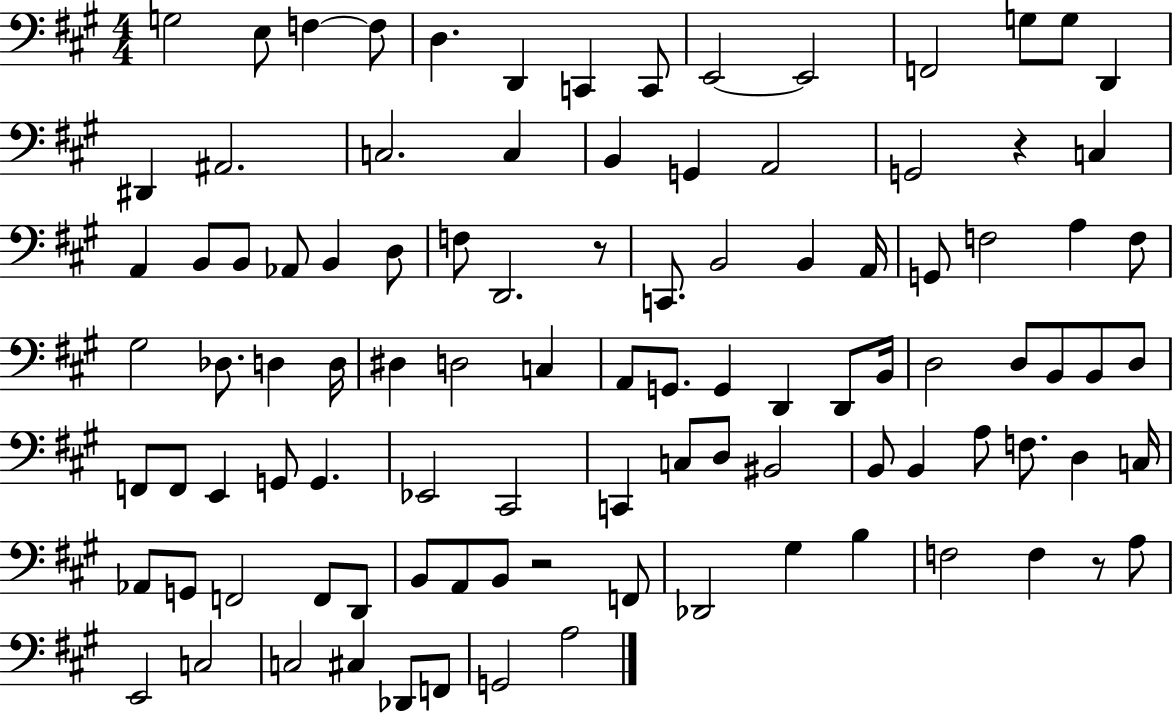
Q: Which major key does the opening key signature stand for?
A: A major